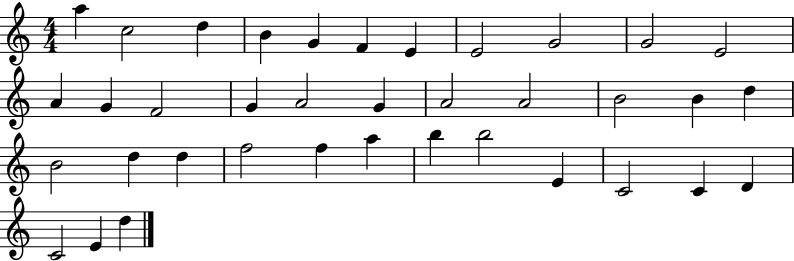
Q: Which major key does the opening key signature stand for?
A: C major